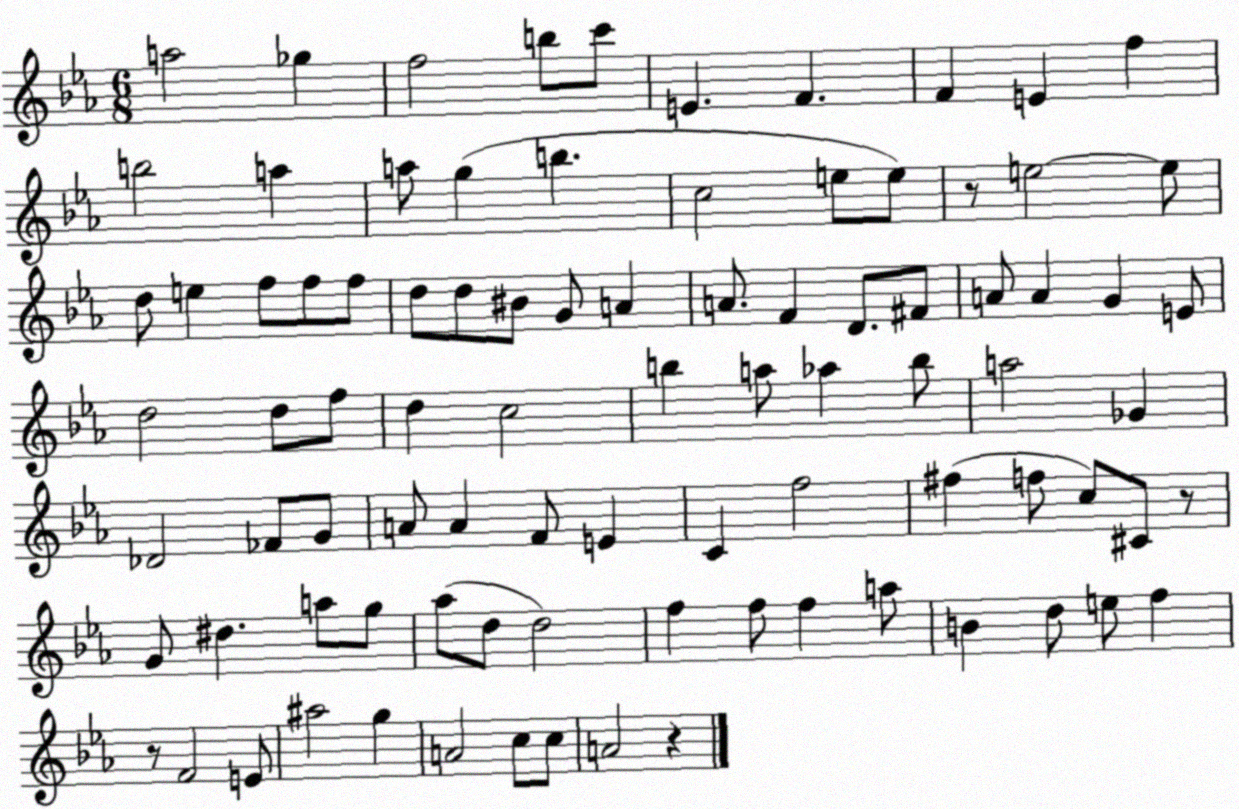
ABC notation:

X:1
T:
M:6/8
L:1/8
K:Eb
=a4 _g2 | f4 =b c' | =E3 F3 | F2 =E2 f2 |
=b4 =a2 | =a (g2 =b3 | c4 =e =e) | z =e4- =e |
d =e2 f f f | d d ^B G =A2 | =A3/2 F2 D3/2 ^F | =A =A2 G2 =E |
d4 d f | d2 c4 | =b2 =a _a2 =b | =a4 _G2 |
_D4 _F G | =A =A2 F =E2 | C2 f4 | (^f2 =f c) ^C z |
G ^d3 =a g | (a d d4) | f2 f f2 =a | =B2 d =e f2 |
z F4 =E | ^a4 g2 | =A4 c c | =A4 z2 |]